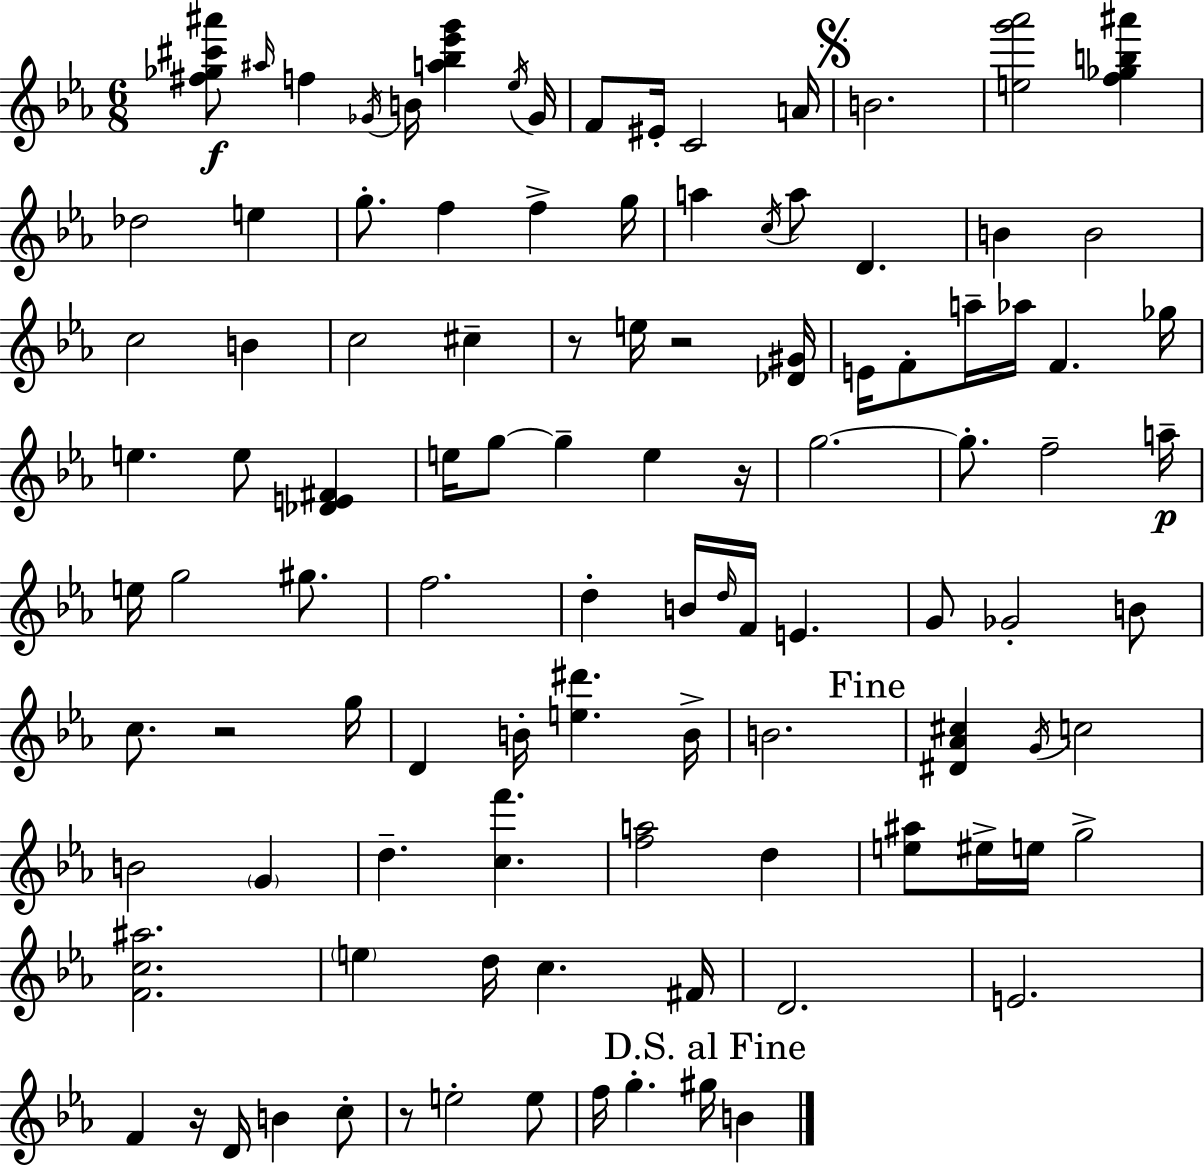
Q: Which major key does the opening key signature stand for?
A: Eb major